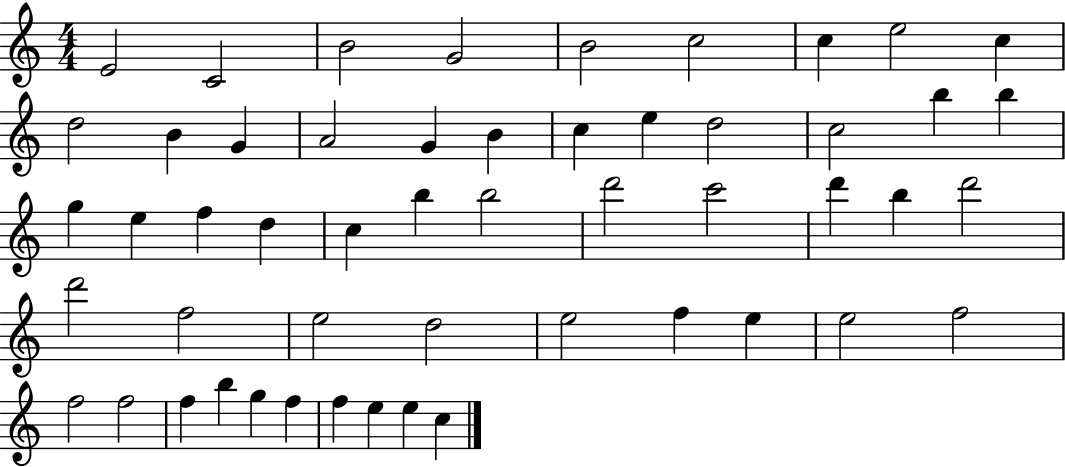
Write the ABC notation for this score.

X:1
T:
M:4/4
L:1/8
K:C
E4 C4 | B4 G4 | B4 c4 | c2 e4 c2 |
d4 B2 G2 | A4 G2 B2 | c2 e2 d4 | c4 b2 b2 |
g2 e2 f2 d2 | c2 b2 b4 | d'4 c'4 | d'2 b2 d'4 |
d'4 f4 | e4 d4 | e4 f2 e2 | e4 f4 |
f4 f4 | f2 b2 g2 f2 | f2 e2 e2 c2 |]